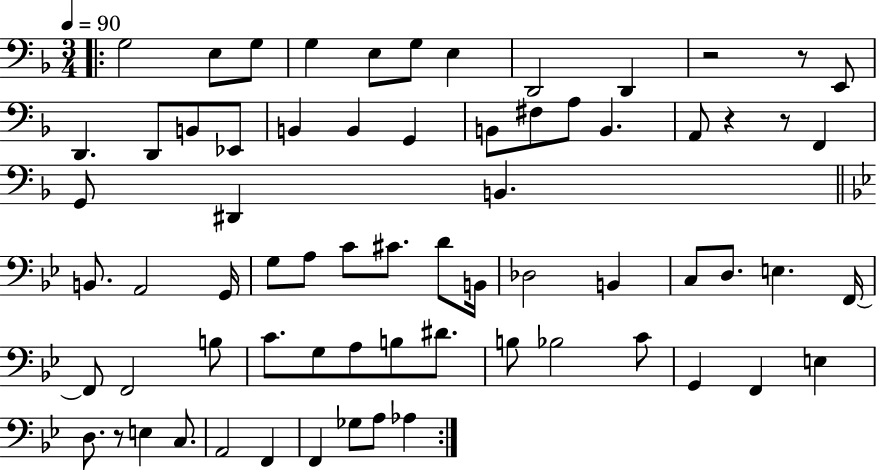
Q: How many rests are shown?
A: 5